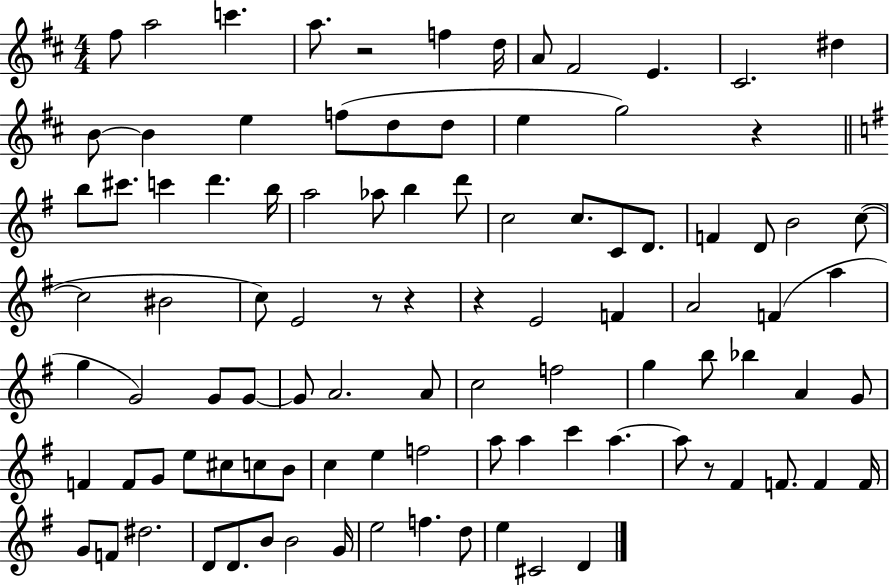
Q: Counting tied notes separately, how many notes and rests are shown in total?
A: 98